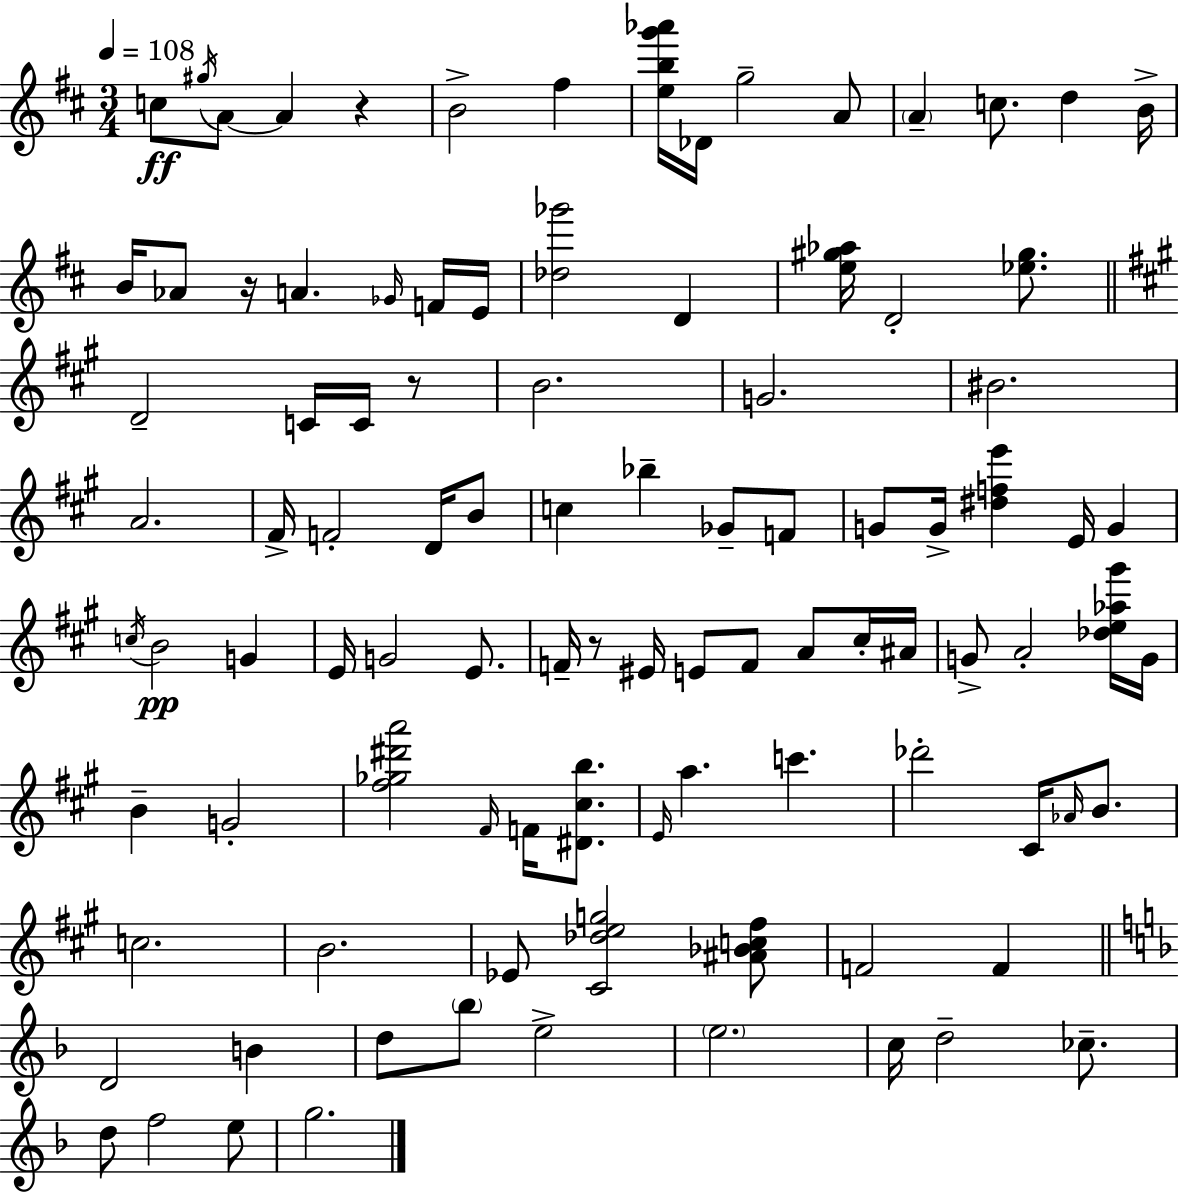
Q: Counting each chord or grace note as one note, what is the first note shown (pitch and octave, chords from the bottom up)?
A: C5